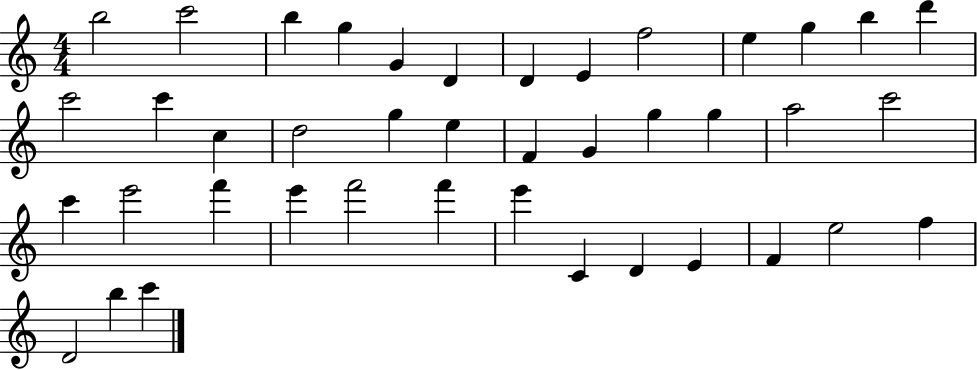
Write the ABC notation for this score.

X:1
T:
M:4/4
L:1/8
K:C
b4 c'4 | b2 g2 G2 D2 | D2 E2 f4 | e2 g2 b2 d'2 |
c'4 c'2 c2 | d4 g2 e2 | F2 G2 g2 g2 | a4 c'4 |
c'2 e'4 f'2 | e'2 f'4 f'2 | e'2 C2 D2 E2 | F2 e4 f2 |
D4 b2 c'2 |]